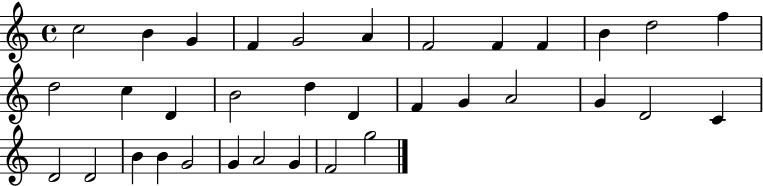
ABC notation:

X:1
T:
M:C
L:1/8
K:C
c4 B2 G2 | F2 G4 A2 | F4 F2 F2 | B2 d4 f2 |
d4 c2 D2 | B4 d2 D2 | F2 G2 A4 | G2 D4 C2 |
D4 D4 | B2 B2 G4 | G2 A4 G2 | F4 g4 |]